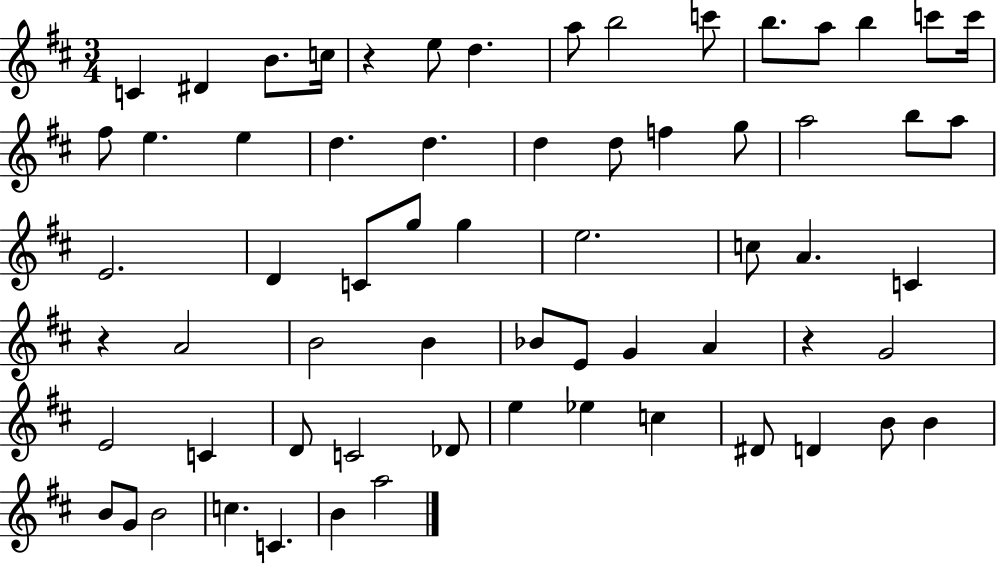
{
  \clef treble
  \numericTimeSignature
  \time 3/4
  \key d \major
  c'4 dis'4 b'8. c''16 | r4 e''8 d''4. | a''8 b''2 c'''8 | b''8. a''8 b''4 c'''8 c'''16 | \break fis''8 e''4. e''4 | d''4. d''4. | d''4 d''8 f''4 g''8 | a''2 b''8 a''8 | \break e'2. | d'4 c'8 g''8 g''4 | e''2. | c''8 a'4. c'4 | \break r4 a'2 | b'2 b'4 | bes'8 e'8 g'4 a'4 | r4 g'2 | \break e'2 c'4 | d'8 c'2 des'8 | e''4 ees''4 c''4 | dis'8 d'4 b'8 b'4 | \break b'8 g'8 b'2 | c''4. c'4. | b'4 a''2 | \bar "|."
}